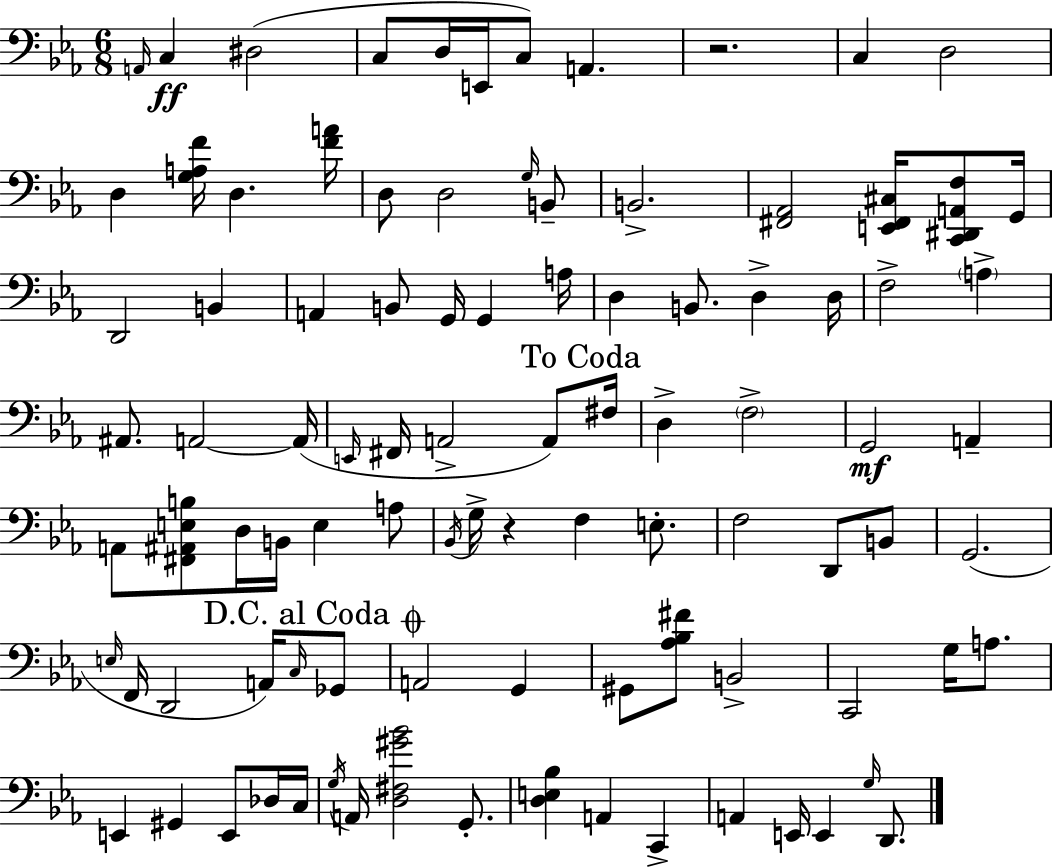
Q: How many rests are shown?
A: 2